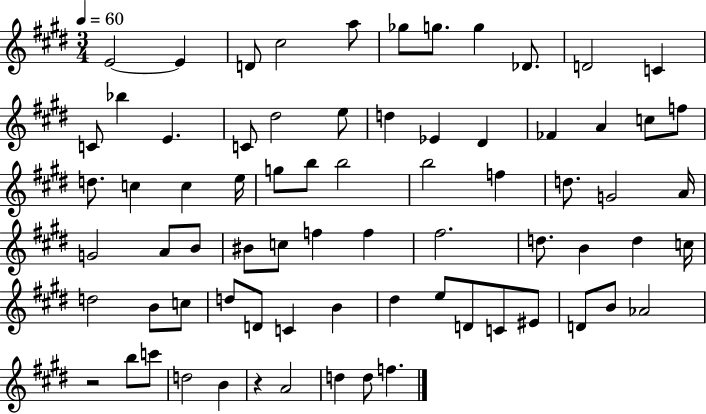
E4/h E4/q D4/e C#5/h A5/e Gb5/e G5/e. G5/q Db4/e. D4/h C4/q C4/e Bb5/q E4/q. C4/e D#5/h E5/e D5/q Eb4/q D#4/q Fb4/q A4/q C5/e F5/e D5/e. C5/q C5/q E5/s G5/e B5/e B5/h B5/h F5/q D5/e. G4/h A4/s G4/h A4/e B4/e B#4/e C5/e F5/q F5/q F#5/h. D5/e. B4/q D5/q C5/s D5/h B4/e C5/e D5/e D4/e C4/q B4/q D#5/q E5/e D4/e C4/e E#4/e D4/e B4/e Ab4/h R/h B5/e C6/e D5/h B4/q R/q A4/h D5/q D5/e F5/q.